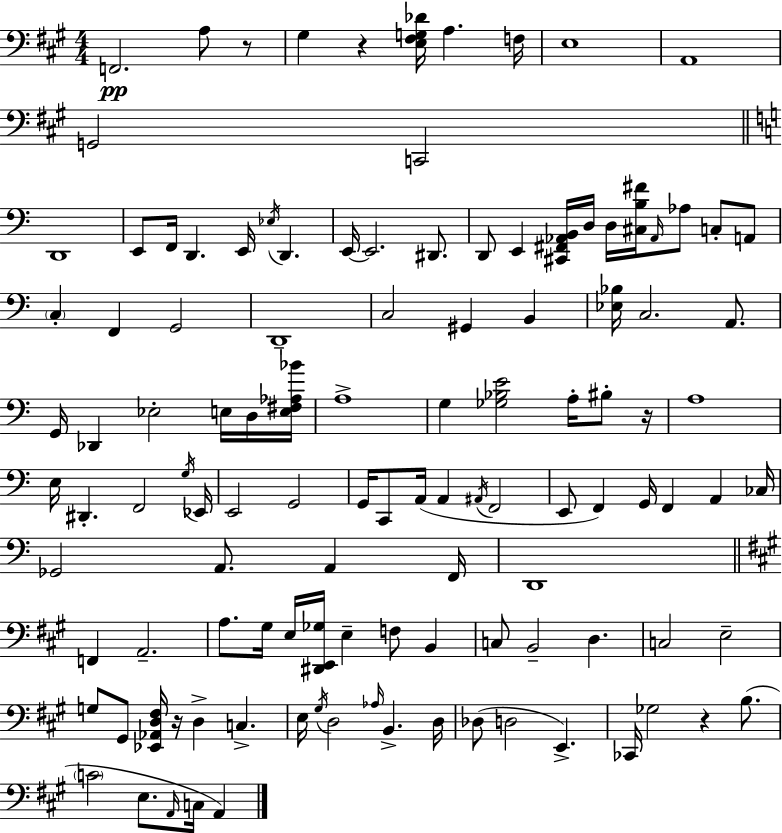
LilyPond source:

{
  \clef bass
  \numericTimeSignature
  \time 4/4
  \key a \major
  f,2.\pp a8 r8 | gis4 r4 <e fis g des'>16 a4. f16 | e1 | a,1 | \break g,2 c,2 | \bar "||" \break \key c \major d,1 | e,8 f,16 d,4. e,16 \acciaccatura { ees16 } d,4. | e,16~ e,2. dis,8. | d,8 e,4 <cis, fis, aes, b,>16 d16 d16 <cis b fis'>16 \grace { aes,16 } aes8 c8-. a,8 | \break \parenthesize c4-. f,4 g,2 | d,1-- | c2 gis,4 b,4 | <ees bes>16 c2. a,8. | \break g,16 des,4 ees2-. e16 d16 <e fis aes bes'>16 | a1-> | g4 <ges bes e'>2 a16-. bis8-. r16 | a1 | \break e16 dis,4.-. f,2 \acciaccatura { g16 } ees,16 | e,2 g,2 | g,16 c,8 a,16( a,4 \acciaccatura { ais,16 } f,2 | e,8 f,4) g,16 f,4 a,4 ces16 | \break ges,2 a,8. a,4 f,16 | d,1 | \bar "||" \break \key a \major f,4 a,2.-- | a8. gis16 e16 <dis, e, ges>16 e4-- f8 b,4 | c8 b,2-- d4. | c2 e2-- | \break g8 gis,8 <ees, aes, d fis>16 r16 d4-> c4.-> | e16 \acciaccatura { gis16 } d2 \grace { aes16 } b,4.-> d16 | des8( d2 e,4.->) | ces,16 ges2 r4 b8.( | \break \parenthesize c'2 e8. \grace { a,16 } c16 a,4) | \bar "|."
}